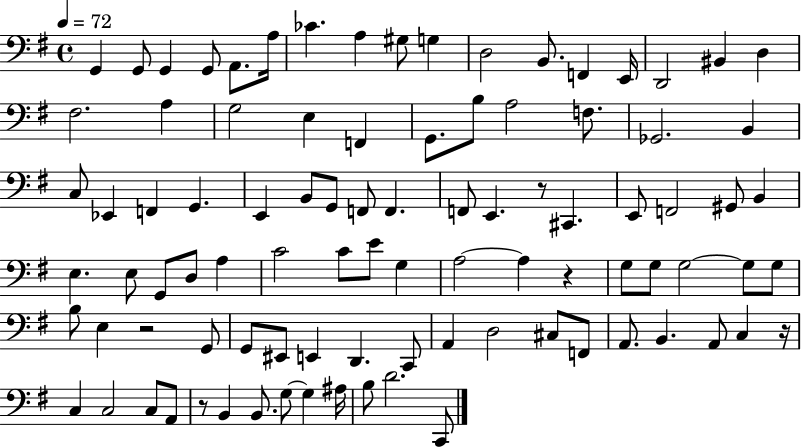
X:1
T:
M:C
L:1/8
Q:1/4=72
K:G clef=bass
G,,2 G,, G,,2 G,, A,,3/2 A,/2 | _C3 A,2 ^G, =G,2 | D,4 B,,3/2 =F,,2 E,,/2 | D,,4 ^B,,2 D,2 |
F,6 A,2 | G,4 E,2 =F,,2 | G,,3/2 B, A,4 =F,3/2 | _G,,6 B,,2 |
C, _E,,2 =F,,2 G,,3 | E,,2 B,, G,, =F,, =F,,3 | =F,, E,,3 z ^C,,3 | E,, =F,,4 ^G,, B,,2 |
E,3 E, G,, D, A,2 | C4 C E G,2 | A,4- A,2 z2 | G, G, G,4- G, G, |
B, E,2 z4 G,, | G,, ^E,, =E,,2 D,,3 C,, | A,,2 D,4 ^C, =F,, | A,,3/2 B,,3 A,, C,2 z/2 |
C,2 C,4 C, A,, | z B,,2 B,,3/2 G,- G,2 ^A,/2 | B, D6 C,, |]